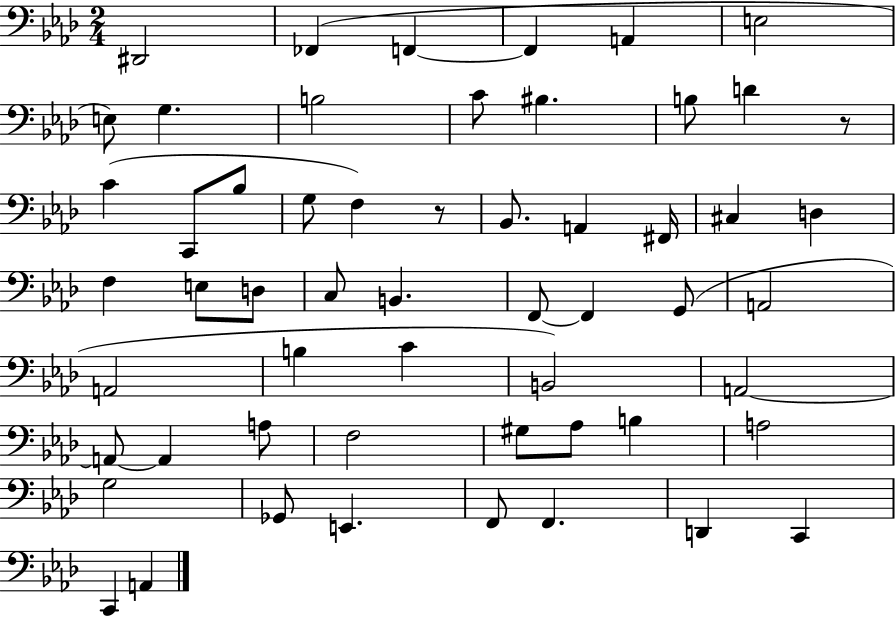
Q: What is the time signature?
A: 2/4